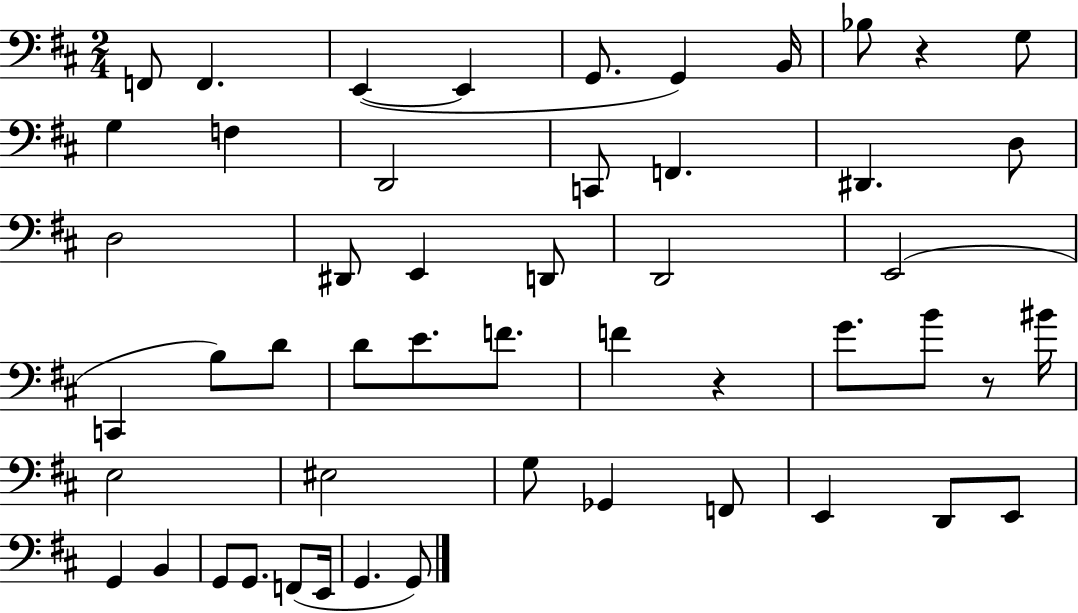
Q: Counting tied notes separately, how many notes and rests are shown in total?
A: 51